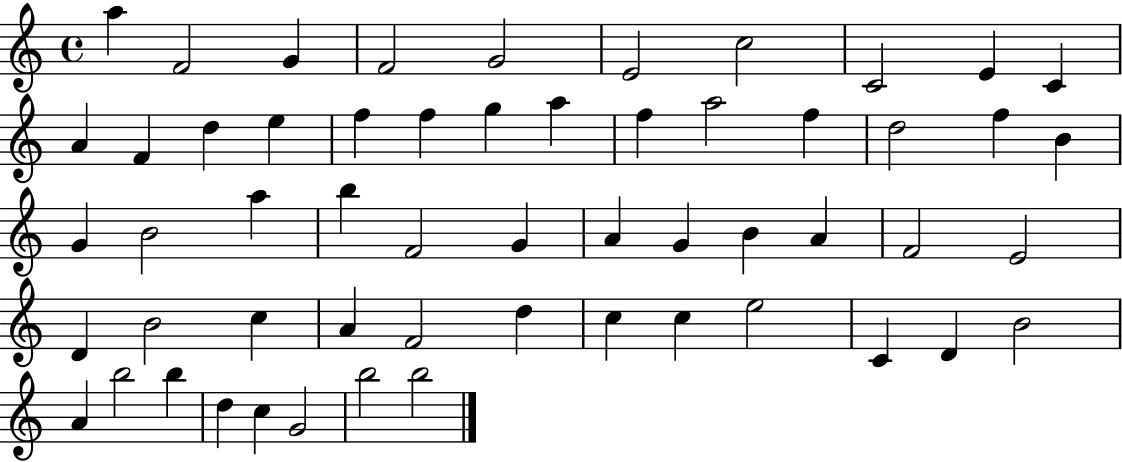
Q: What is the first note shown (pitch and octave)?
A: A5